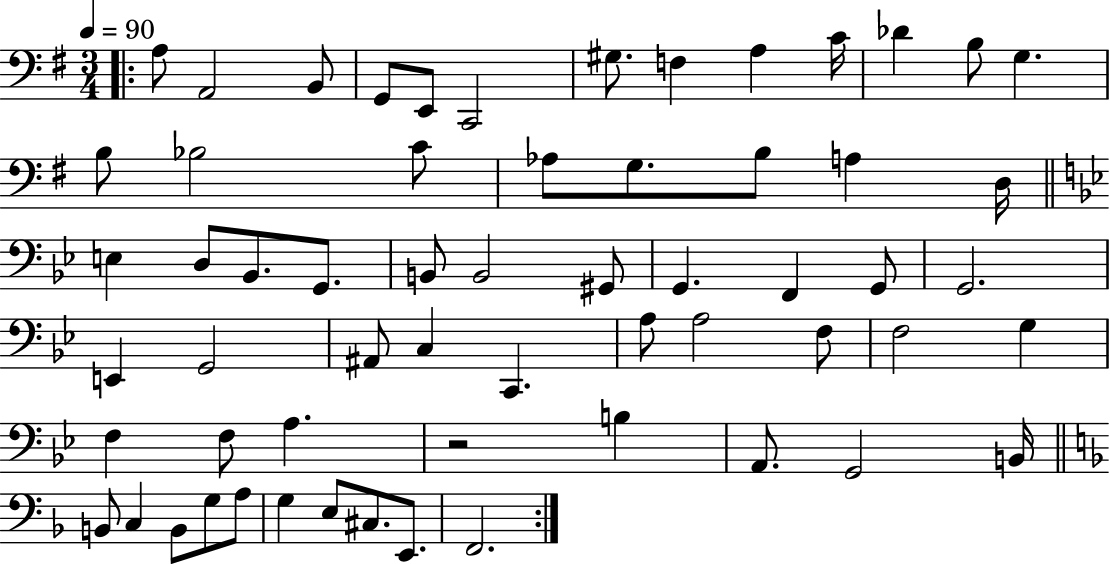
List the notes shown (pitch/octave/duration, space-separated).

A3/e A2/h B2/e G2/e E2/e C2/h G#3/e. F3/q A3/q C4/s Db4/q B3/e G3/q. B3/e Bb3/h C4/e Ab3/e G3/e. B3/e A3/q D3/s E3/q D3/e Bb2/e. G2/e. B2/e B2/h G#2/e G2/q. F2/q G2/e G2/h. E2/q G2/h A#2/e C3/q C2/q. A3/e A3/h F3/e F3/h G3/q F3/q F3/e A3/q. R/h B3/q A2/e. G2/h B2/s B2/e C3/q B2/e G3/e A3/e G3/q E3/e C#3/e. E2/e. F2/h.